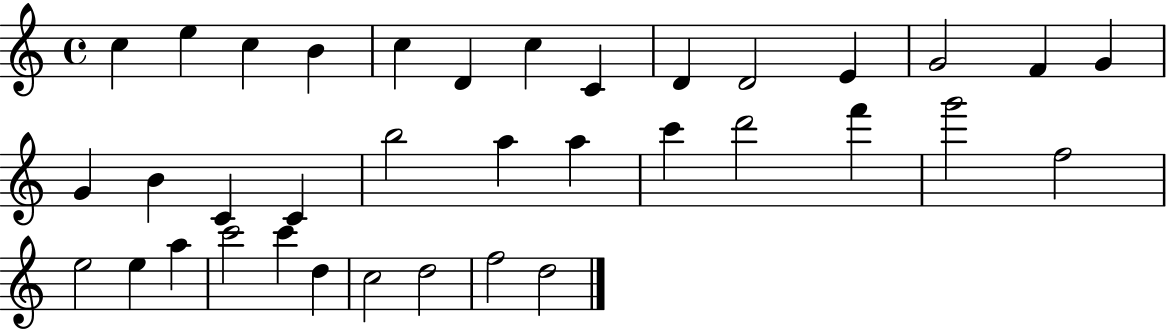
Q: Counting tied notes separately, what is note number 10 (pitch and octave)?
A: D4